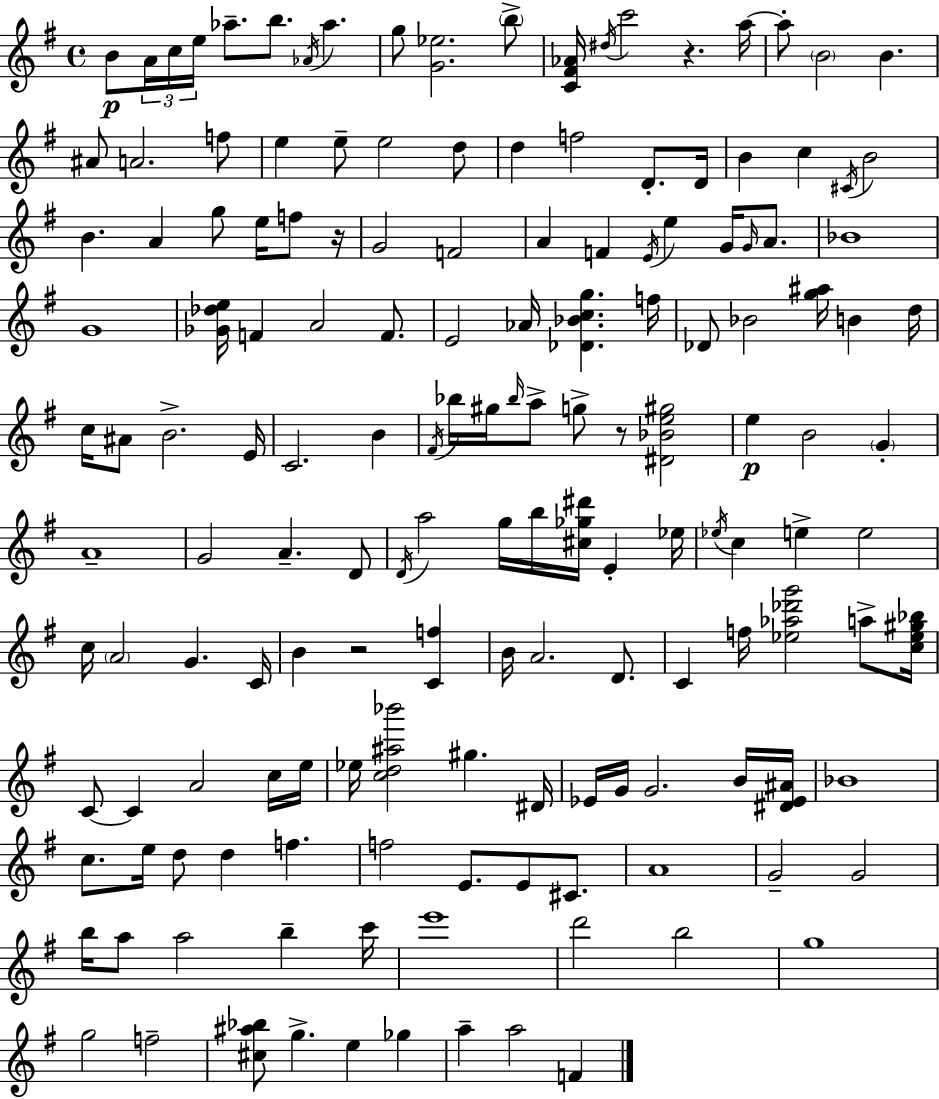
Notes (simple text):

B4/e 3(A4/s C5/s E5/s) Ab5/e. B5/e. {Ab4/s} Ab5/q. G5/e [G4,Eb5]/h. B5/e [C4,F#4,Ab4]/s {D#5/s} C6/h R/q. A5/s A5/e B4/h B4/q. A#4/e A4/h. F5/e E5/q E5/e E5/h D5/e D5/q F5/h D4/e. D4/s B4/q C5/q {C#4/s} B4/h B4/q. A4/q G5/e E5/s F5/e R/s G4/h F4/h A4/q F4/q {E4/s} E5/q G4/s {G4/s} A4/e. Bb4/w G4/w [Gb4,Db5,E5]/s F4/q A4/h F4/e. E4/h Ab4/s [Db4,Bb4,C5,G5]/q. F5/s Db4/e Bb4/h [G5,A#5]/s B4/q D5/s C5/s A#4/e B4/h. E4/s C4/h. B4/q {F#4/s} Bb5/s G#5/s {Bb5/s} A5/e G5/e R/e [D#4,Bb4,E5,G#5]/h E5/q B4/h G4/q A4/w G4/h A4/q. D4/e {D4/s} A5/h G5/s B5/s [C#5,Gb5,D#6]/s E4/q Eb5/s {Eb5/s} C5/q E5/q E5/h C5/s A4/h G4/q. C4/s B4/q R/h [C4,F5]/q B4/s A4/h. D4/e. C4/q F5/s [Eb5,Ab5,Db6,G6]/h A5/e [C5,Eb5,G#5,Bb5]/s C4/e C4/q A4/h C5/s E5/s Eb5/s [C5,D5,A#5,Bb6]/h G#5/q. D#4/s Eb4/s G4/s G4/h. B4/s [D#4,Eb4,A#4]/s Bb4/w C5/e. E5/s D5/e D5/q F5/q. F5/h E4/e. E4/e C#4/e. A4/w G4/h G4/h B5/s A5/e A5/h B5/q C6/s E6/w D6/h B5/h G5/w G5/h F5/h [C#5,A#5,Bb5]/e G5/q. E5/q Gb5/q A5/q A5/h F4/q